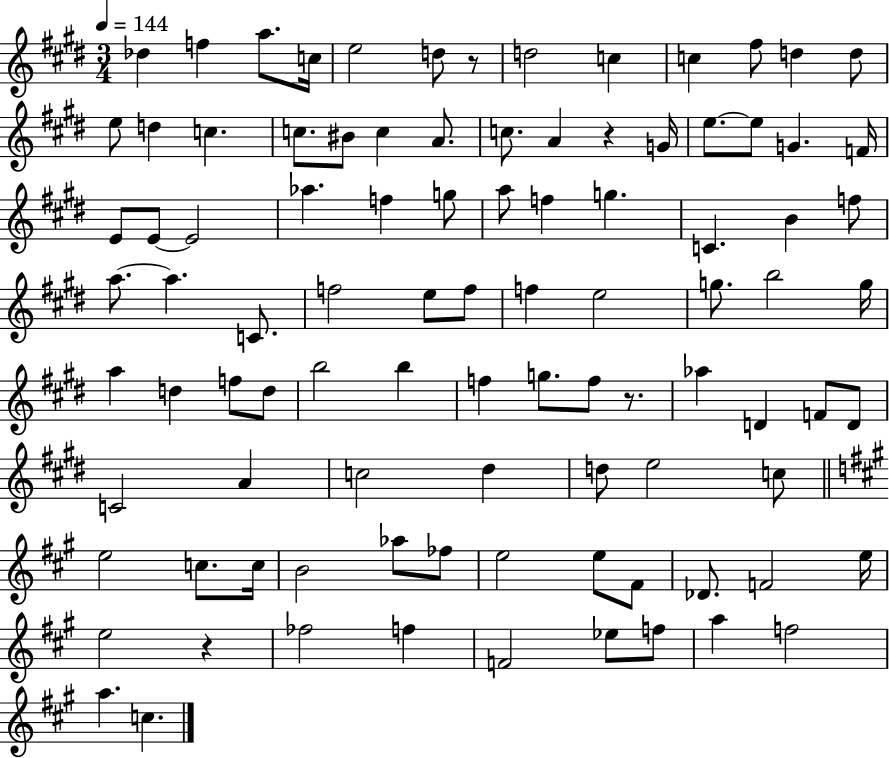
Db5/q F5/q A5/e. C5/s E5/h D5/e R/e D5/h C5/q C5/q F#5/e D5/q D5/e E5/e D5/q C5/q. C5/e. B#4/e C5/q A4/e. C5/e. A4/q R/q G4/s E5/e. E5/e G4/q. F4/s E4/e E4/e E4/h Ab5/q. F5/q G5/e A5/e F5/q G5/q. C4/q. B4/q F5/e A5/e. A5/q. C4/e. F5/h E5/e F5/e F5/q E5/h G5/e. B5/h G5/s A5/q D5/q F5/e D5/e B5/h B5/q F5/q G5/e. F5/e R/e. Ab5/q D4/q F4/e D4/e C4/h A4/q C5/h D#5/q D5/e E5/h C5/e E5/h C5/e. C5/s B4/h Ab5/e Fb5/e E5/h E5/e F#4/e Db4/e. F4/h E5/s E5/h R/q Fb5/h F5/q F4/h Eb5/e F5/e A5/q F5/h A5/q. C5/q.